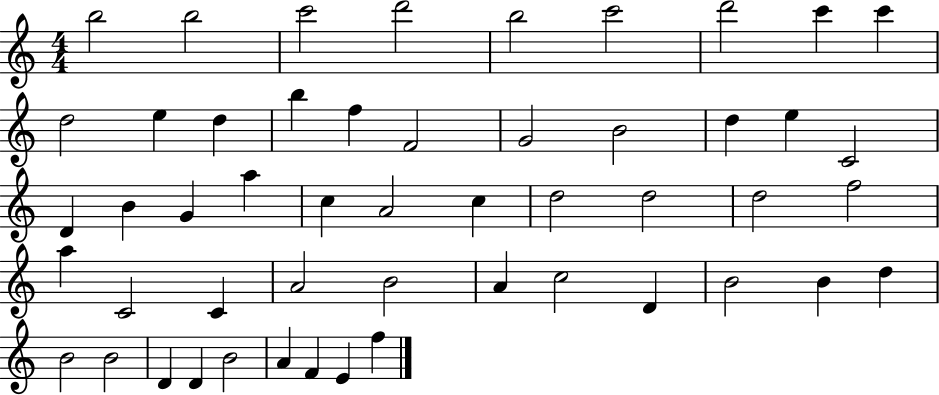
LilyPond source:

{
  \clef treble
  \numericTimeSignature
  \time 4/4
  \key c \major
  b''2 b''2 | c'''2 d'''2 | b''2 c'''2 | d'''2 c'''4 c'''4 | \break d''2 e''4 d''4 | b''4 f''4 f'2 | g'2 b'2 | d''4 e''4 c'2 | \break d'4 b'4 g'4 a''4 | c''4 a'2 c''4 | d''2 d''2 | d''2 f''2 | \break a''4 c'2 c'4 | a'2 b'2 | a'4 c''2 d'4 | b'2 b'4 d''4 | \break b'2 b'2 | d'4 d'4 b'2 | a'4 f'4 e'4 f''4 | \bar "|."
}